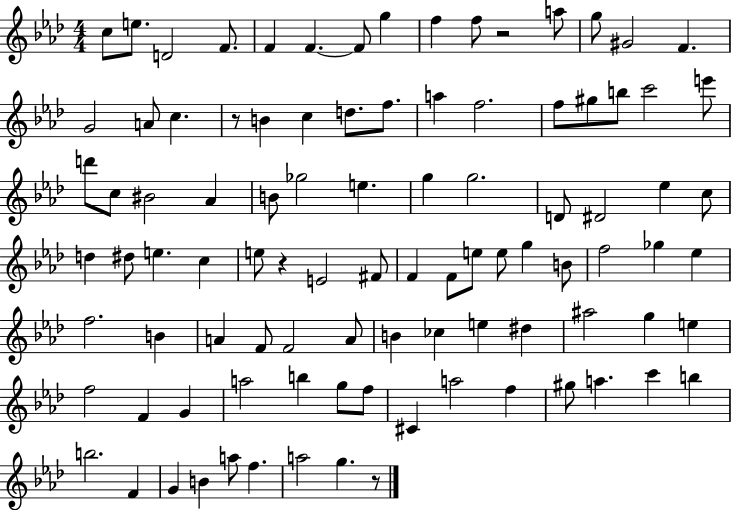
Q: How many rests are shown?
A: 4